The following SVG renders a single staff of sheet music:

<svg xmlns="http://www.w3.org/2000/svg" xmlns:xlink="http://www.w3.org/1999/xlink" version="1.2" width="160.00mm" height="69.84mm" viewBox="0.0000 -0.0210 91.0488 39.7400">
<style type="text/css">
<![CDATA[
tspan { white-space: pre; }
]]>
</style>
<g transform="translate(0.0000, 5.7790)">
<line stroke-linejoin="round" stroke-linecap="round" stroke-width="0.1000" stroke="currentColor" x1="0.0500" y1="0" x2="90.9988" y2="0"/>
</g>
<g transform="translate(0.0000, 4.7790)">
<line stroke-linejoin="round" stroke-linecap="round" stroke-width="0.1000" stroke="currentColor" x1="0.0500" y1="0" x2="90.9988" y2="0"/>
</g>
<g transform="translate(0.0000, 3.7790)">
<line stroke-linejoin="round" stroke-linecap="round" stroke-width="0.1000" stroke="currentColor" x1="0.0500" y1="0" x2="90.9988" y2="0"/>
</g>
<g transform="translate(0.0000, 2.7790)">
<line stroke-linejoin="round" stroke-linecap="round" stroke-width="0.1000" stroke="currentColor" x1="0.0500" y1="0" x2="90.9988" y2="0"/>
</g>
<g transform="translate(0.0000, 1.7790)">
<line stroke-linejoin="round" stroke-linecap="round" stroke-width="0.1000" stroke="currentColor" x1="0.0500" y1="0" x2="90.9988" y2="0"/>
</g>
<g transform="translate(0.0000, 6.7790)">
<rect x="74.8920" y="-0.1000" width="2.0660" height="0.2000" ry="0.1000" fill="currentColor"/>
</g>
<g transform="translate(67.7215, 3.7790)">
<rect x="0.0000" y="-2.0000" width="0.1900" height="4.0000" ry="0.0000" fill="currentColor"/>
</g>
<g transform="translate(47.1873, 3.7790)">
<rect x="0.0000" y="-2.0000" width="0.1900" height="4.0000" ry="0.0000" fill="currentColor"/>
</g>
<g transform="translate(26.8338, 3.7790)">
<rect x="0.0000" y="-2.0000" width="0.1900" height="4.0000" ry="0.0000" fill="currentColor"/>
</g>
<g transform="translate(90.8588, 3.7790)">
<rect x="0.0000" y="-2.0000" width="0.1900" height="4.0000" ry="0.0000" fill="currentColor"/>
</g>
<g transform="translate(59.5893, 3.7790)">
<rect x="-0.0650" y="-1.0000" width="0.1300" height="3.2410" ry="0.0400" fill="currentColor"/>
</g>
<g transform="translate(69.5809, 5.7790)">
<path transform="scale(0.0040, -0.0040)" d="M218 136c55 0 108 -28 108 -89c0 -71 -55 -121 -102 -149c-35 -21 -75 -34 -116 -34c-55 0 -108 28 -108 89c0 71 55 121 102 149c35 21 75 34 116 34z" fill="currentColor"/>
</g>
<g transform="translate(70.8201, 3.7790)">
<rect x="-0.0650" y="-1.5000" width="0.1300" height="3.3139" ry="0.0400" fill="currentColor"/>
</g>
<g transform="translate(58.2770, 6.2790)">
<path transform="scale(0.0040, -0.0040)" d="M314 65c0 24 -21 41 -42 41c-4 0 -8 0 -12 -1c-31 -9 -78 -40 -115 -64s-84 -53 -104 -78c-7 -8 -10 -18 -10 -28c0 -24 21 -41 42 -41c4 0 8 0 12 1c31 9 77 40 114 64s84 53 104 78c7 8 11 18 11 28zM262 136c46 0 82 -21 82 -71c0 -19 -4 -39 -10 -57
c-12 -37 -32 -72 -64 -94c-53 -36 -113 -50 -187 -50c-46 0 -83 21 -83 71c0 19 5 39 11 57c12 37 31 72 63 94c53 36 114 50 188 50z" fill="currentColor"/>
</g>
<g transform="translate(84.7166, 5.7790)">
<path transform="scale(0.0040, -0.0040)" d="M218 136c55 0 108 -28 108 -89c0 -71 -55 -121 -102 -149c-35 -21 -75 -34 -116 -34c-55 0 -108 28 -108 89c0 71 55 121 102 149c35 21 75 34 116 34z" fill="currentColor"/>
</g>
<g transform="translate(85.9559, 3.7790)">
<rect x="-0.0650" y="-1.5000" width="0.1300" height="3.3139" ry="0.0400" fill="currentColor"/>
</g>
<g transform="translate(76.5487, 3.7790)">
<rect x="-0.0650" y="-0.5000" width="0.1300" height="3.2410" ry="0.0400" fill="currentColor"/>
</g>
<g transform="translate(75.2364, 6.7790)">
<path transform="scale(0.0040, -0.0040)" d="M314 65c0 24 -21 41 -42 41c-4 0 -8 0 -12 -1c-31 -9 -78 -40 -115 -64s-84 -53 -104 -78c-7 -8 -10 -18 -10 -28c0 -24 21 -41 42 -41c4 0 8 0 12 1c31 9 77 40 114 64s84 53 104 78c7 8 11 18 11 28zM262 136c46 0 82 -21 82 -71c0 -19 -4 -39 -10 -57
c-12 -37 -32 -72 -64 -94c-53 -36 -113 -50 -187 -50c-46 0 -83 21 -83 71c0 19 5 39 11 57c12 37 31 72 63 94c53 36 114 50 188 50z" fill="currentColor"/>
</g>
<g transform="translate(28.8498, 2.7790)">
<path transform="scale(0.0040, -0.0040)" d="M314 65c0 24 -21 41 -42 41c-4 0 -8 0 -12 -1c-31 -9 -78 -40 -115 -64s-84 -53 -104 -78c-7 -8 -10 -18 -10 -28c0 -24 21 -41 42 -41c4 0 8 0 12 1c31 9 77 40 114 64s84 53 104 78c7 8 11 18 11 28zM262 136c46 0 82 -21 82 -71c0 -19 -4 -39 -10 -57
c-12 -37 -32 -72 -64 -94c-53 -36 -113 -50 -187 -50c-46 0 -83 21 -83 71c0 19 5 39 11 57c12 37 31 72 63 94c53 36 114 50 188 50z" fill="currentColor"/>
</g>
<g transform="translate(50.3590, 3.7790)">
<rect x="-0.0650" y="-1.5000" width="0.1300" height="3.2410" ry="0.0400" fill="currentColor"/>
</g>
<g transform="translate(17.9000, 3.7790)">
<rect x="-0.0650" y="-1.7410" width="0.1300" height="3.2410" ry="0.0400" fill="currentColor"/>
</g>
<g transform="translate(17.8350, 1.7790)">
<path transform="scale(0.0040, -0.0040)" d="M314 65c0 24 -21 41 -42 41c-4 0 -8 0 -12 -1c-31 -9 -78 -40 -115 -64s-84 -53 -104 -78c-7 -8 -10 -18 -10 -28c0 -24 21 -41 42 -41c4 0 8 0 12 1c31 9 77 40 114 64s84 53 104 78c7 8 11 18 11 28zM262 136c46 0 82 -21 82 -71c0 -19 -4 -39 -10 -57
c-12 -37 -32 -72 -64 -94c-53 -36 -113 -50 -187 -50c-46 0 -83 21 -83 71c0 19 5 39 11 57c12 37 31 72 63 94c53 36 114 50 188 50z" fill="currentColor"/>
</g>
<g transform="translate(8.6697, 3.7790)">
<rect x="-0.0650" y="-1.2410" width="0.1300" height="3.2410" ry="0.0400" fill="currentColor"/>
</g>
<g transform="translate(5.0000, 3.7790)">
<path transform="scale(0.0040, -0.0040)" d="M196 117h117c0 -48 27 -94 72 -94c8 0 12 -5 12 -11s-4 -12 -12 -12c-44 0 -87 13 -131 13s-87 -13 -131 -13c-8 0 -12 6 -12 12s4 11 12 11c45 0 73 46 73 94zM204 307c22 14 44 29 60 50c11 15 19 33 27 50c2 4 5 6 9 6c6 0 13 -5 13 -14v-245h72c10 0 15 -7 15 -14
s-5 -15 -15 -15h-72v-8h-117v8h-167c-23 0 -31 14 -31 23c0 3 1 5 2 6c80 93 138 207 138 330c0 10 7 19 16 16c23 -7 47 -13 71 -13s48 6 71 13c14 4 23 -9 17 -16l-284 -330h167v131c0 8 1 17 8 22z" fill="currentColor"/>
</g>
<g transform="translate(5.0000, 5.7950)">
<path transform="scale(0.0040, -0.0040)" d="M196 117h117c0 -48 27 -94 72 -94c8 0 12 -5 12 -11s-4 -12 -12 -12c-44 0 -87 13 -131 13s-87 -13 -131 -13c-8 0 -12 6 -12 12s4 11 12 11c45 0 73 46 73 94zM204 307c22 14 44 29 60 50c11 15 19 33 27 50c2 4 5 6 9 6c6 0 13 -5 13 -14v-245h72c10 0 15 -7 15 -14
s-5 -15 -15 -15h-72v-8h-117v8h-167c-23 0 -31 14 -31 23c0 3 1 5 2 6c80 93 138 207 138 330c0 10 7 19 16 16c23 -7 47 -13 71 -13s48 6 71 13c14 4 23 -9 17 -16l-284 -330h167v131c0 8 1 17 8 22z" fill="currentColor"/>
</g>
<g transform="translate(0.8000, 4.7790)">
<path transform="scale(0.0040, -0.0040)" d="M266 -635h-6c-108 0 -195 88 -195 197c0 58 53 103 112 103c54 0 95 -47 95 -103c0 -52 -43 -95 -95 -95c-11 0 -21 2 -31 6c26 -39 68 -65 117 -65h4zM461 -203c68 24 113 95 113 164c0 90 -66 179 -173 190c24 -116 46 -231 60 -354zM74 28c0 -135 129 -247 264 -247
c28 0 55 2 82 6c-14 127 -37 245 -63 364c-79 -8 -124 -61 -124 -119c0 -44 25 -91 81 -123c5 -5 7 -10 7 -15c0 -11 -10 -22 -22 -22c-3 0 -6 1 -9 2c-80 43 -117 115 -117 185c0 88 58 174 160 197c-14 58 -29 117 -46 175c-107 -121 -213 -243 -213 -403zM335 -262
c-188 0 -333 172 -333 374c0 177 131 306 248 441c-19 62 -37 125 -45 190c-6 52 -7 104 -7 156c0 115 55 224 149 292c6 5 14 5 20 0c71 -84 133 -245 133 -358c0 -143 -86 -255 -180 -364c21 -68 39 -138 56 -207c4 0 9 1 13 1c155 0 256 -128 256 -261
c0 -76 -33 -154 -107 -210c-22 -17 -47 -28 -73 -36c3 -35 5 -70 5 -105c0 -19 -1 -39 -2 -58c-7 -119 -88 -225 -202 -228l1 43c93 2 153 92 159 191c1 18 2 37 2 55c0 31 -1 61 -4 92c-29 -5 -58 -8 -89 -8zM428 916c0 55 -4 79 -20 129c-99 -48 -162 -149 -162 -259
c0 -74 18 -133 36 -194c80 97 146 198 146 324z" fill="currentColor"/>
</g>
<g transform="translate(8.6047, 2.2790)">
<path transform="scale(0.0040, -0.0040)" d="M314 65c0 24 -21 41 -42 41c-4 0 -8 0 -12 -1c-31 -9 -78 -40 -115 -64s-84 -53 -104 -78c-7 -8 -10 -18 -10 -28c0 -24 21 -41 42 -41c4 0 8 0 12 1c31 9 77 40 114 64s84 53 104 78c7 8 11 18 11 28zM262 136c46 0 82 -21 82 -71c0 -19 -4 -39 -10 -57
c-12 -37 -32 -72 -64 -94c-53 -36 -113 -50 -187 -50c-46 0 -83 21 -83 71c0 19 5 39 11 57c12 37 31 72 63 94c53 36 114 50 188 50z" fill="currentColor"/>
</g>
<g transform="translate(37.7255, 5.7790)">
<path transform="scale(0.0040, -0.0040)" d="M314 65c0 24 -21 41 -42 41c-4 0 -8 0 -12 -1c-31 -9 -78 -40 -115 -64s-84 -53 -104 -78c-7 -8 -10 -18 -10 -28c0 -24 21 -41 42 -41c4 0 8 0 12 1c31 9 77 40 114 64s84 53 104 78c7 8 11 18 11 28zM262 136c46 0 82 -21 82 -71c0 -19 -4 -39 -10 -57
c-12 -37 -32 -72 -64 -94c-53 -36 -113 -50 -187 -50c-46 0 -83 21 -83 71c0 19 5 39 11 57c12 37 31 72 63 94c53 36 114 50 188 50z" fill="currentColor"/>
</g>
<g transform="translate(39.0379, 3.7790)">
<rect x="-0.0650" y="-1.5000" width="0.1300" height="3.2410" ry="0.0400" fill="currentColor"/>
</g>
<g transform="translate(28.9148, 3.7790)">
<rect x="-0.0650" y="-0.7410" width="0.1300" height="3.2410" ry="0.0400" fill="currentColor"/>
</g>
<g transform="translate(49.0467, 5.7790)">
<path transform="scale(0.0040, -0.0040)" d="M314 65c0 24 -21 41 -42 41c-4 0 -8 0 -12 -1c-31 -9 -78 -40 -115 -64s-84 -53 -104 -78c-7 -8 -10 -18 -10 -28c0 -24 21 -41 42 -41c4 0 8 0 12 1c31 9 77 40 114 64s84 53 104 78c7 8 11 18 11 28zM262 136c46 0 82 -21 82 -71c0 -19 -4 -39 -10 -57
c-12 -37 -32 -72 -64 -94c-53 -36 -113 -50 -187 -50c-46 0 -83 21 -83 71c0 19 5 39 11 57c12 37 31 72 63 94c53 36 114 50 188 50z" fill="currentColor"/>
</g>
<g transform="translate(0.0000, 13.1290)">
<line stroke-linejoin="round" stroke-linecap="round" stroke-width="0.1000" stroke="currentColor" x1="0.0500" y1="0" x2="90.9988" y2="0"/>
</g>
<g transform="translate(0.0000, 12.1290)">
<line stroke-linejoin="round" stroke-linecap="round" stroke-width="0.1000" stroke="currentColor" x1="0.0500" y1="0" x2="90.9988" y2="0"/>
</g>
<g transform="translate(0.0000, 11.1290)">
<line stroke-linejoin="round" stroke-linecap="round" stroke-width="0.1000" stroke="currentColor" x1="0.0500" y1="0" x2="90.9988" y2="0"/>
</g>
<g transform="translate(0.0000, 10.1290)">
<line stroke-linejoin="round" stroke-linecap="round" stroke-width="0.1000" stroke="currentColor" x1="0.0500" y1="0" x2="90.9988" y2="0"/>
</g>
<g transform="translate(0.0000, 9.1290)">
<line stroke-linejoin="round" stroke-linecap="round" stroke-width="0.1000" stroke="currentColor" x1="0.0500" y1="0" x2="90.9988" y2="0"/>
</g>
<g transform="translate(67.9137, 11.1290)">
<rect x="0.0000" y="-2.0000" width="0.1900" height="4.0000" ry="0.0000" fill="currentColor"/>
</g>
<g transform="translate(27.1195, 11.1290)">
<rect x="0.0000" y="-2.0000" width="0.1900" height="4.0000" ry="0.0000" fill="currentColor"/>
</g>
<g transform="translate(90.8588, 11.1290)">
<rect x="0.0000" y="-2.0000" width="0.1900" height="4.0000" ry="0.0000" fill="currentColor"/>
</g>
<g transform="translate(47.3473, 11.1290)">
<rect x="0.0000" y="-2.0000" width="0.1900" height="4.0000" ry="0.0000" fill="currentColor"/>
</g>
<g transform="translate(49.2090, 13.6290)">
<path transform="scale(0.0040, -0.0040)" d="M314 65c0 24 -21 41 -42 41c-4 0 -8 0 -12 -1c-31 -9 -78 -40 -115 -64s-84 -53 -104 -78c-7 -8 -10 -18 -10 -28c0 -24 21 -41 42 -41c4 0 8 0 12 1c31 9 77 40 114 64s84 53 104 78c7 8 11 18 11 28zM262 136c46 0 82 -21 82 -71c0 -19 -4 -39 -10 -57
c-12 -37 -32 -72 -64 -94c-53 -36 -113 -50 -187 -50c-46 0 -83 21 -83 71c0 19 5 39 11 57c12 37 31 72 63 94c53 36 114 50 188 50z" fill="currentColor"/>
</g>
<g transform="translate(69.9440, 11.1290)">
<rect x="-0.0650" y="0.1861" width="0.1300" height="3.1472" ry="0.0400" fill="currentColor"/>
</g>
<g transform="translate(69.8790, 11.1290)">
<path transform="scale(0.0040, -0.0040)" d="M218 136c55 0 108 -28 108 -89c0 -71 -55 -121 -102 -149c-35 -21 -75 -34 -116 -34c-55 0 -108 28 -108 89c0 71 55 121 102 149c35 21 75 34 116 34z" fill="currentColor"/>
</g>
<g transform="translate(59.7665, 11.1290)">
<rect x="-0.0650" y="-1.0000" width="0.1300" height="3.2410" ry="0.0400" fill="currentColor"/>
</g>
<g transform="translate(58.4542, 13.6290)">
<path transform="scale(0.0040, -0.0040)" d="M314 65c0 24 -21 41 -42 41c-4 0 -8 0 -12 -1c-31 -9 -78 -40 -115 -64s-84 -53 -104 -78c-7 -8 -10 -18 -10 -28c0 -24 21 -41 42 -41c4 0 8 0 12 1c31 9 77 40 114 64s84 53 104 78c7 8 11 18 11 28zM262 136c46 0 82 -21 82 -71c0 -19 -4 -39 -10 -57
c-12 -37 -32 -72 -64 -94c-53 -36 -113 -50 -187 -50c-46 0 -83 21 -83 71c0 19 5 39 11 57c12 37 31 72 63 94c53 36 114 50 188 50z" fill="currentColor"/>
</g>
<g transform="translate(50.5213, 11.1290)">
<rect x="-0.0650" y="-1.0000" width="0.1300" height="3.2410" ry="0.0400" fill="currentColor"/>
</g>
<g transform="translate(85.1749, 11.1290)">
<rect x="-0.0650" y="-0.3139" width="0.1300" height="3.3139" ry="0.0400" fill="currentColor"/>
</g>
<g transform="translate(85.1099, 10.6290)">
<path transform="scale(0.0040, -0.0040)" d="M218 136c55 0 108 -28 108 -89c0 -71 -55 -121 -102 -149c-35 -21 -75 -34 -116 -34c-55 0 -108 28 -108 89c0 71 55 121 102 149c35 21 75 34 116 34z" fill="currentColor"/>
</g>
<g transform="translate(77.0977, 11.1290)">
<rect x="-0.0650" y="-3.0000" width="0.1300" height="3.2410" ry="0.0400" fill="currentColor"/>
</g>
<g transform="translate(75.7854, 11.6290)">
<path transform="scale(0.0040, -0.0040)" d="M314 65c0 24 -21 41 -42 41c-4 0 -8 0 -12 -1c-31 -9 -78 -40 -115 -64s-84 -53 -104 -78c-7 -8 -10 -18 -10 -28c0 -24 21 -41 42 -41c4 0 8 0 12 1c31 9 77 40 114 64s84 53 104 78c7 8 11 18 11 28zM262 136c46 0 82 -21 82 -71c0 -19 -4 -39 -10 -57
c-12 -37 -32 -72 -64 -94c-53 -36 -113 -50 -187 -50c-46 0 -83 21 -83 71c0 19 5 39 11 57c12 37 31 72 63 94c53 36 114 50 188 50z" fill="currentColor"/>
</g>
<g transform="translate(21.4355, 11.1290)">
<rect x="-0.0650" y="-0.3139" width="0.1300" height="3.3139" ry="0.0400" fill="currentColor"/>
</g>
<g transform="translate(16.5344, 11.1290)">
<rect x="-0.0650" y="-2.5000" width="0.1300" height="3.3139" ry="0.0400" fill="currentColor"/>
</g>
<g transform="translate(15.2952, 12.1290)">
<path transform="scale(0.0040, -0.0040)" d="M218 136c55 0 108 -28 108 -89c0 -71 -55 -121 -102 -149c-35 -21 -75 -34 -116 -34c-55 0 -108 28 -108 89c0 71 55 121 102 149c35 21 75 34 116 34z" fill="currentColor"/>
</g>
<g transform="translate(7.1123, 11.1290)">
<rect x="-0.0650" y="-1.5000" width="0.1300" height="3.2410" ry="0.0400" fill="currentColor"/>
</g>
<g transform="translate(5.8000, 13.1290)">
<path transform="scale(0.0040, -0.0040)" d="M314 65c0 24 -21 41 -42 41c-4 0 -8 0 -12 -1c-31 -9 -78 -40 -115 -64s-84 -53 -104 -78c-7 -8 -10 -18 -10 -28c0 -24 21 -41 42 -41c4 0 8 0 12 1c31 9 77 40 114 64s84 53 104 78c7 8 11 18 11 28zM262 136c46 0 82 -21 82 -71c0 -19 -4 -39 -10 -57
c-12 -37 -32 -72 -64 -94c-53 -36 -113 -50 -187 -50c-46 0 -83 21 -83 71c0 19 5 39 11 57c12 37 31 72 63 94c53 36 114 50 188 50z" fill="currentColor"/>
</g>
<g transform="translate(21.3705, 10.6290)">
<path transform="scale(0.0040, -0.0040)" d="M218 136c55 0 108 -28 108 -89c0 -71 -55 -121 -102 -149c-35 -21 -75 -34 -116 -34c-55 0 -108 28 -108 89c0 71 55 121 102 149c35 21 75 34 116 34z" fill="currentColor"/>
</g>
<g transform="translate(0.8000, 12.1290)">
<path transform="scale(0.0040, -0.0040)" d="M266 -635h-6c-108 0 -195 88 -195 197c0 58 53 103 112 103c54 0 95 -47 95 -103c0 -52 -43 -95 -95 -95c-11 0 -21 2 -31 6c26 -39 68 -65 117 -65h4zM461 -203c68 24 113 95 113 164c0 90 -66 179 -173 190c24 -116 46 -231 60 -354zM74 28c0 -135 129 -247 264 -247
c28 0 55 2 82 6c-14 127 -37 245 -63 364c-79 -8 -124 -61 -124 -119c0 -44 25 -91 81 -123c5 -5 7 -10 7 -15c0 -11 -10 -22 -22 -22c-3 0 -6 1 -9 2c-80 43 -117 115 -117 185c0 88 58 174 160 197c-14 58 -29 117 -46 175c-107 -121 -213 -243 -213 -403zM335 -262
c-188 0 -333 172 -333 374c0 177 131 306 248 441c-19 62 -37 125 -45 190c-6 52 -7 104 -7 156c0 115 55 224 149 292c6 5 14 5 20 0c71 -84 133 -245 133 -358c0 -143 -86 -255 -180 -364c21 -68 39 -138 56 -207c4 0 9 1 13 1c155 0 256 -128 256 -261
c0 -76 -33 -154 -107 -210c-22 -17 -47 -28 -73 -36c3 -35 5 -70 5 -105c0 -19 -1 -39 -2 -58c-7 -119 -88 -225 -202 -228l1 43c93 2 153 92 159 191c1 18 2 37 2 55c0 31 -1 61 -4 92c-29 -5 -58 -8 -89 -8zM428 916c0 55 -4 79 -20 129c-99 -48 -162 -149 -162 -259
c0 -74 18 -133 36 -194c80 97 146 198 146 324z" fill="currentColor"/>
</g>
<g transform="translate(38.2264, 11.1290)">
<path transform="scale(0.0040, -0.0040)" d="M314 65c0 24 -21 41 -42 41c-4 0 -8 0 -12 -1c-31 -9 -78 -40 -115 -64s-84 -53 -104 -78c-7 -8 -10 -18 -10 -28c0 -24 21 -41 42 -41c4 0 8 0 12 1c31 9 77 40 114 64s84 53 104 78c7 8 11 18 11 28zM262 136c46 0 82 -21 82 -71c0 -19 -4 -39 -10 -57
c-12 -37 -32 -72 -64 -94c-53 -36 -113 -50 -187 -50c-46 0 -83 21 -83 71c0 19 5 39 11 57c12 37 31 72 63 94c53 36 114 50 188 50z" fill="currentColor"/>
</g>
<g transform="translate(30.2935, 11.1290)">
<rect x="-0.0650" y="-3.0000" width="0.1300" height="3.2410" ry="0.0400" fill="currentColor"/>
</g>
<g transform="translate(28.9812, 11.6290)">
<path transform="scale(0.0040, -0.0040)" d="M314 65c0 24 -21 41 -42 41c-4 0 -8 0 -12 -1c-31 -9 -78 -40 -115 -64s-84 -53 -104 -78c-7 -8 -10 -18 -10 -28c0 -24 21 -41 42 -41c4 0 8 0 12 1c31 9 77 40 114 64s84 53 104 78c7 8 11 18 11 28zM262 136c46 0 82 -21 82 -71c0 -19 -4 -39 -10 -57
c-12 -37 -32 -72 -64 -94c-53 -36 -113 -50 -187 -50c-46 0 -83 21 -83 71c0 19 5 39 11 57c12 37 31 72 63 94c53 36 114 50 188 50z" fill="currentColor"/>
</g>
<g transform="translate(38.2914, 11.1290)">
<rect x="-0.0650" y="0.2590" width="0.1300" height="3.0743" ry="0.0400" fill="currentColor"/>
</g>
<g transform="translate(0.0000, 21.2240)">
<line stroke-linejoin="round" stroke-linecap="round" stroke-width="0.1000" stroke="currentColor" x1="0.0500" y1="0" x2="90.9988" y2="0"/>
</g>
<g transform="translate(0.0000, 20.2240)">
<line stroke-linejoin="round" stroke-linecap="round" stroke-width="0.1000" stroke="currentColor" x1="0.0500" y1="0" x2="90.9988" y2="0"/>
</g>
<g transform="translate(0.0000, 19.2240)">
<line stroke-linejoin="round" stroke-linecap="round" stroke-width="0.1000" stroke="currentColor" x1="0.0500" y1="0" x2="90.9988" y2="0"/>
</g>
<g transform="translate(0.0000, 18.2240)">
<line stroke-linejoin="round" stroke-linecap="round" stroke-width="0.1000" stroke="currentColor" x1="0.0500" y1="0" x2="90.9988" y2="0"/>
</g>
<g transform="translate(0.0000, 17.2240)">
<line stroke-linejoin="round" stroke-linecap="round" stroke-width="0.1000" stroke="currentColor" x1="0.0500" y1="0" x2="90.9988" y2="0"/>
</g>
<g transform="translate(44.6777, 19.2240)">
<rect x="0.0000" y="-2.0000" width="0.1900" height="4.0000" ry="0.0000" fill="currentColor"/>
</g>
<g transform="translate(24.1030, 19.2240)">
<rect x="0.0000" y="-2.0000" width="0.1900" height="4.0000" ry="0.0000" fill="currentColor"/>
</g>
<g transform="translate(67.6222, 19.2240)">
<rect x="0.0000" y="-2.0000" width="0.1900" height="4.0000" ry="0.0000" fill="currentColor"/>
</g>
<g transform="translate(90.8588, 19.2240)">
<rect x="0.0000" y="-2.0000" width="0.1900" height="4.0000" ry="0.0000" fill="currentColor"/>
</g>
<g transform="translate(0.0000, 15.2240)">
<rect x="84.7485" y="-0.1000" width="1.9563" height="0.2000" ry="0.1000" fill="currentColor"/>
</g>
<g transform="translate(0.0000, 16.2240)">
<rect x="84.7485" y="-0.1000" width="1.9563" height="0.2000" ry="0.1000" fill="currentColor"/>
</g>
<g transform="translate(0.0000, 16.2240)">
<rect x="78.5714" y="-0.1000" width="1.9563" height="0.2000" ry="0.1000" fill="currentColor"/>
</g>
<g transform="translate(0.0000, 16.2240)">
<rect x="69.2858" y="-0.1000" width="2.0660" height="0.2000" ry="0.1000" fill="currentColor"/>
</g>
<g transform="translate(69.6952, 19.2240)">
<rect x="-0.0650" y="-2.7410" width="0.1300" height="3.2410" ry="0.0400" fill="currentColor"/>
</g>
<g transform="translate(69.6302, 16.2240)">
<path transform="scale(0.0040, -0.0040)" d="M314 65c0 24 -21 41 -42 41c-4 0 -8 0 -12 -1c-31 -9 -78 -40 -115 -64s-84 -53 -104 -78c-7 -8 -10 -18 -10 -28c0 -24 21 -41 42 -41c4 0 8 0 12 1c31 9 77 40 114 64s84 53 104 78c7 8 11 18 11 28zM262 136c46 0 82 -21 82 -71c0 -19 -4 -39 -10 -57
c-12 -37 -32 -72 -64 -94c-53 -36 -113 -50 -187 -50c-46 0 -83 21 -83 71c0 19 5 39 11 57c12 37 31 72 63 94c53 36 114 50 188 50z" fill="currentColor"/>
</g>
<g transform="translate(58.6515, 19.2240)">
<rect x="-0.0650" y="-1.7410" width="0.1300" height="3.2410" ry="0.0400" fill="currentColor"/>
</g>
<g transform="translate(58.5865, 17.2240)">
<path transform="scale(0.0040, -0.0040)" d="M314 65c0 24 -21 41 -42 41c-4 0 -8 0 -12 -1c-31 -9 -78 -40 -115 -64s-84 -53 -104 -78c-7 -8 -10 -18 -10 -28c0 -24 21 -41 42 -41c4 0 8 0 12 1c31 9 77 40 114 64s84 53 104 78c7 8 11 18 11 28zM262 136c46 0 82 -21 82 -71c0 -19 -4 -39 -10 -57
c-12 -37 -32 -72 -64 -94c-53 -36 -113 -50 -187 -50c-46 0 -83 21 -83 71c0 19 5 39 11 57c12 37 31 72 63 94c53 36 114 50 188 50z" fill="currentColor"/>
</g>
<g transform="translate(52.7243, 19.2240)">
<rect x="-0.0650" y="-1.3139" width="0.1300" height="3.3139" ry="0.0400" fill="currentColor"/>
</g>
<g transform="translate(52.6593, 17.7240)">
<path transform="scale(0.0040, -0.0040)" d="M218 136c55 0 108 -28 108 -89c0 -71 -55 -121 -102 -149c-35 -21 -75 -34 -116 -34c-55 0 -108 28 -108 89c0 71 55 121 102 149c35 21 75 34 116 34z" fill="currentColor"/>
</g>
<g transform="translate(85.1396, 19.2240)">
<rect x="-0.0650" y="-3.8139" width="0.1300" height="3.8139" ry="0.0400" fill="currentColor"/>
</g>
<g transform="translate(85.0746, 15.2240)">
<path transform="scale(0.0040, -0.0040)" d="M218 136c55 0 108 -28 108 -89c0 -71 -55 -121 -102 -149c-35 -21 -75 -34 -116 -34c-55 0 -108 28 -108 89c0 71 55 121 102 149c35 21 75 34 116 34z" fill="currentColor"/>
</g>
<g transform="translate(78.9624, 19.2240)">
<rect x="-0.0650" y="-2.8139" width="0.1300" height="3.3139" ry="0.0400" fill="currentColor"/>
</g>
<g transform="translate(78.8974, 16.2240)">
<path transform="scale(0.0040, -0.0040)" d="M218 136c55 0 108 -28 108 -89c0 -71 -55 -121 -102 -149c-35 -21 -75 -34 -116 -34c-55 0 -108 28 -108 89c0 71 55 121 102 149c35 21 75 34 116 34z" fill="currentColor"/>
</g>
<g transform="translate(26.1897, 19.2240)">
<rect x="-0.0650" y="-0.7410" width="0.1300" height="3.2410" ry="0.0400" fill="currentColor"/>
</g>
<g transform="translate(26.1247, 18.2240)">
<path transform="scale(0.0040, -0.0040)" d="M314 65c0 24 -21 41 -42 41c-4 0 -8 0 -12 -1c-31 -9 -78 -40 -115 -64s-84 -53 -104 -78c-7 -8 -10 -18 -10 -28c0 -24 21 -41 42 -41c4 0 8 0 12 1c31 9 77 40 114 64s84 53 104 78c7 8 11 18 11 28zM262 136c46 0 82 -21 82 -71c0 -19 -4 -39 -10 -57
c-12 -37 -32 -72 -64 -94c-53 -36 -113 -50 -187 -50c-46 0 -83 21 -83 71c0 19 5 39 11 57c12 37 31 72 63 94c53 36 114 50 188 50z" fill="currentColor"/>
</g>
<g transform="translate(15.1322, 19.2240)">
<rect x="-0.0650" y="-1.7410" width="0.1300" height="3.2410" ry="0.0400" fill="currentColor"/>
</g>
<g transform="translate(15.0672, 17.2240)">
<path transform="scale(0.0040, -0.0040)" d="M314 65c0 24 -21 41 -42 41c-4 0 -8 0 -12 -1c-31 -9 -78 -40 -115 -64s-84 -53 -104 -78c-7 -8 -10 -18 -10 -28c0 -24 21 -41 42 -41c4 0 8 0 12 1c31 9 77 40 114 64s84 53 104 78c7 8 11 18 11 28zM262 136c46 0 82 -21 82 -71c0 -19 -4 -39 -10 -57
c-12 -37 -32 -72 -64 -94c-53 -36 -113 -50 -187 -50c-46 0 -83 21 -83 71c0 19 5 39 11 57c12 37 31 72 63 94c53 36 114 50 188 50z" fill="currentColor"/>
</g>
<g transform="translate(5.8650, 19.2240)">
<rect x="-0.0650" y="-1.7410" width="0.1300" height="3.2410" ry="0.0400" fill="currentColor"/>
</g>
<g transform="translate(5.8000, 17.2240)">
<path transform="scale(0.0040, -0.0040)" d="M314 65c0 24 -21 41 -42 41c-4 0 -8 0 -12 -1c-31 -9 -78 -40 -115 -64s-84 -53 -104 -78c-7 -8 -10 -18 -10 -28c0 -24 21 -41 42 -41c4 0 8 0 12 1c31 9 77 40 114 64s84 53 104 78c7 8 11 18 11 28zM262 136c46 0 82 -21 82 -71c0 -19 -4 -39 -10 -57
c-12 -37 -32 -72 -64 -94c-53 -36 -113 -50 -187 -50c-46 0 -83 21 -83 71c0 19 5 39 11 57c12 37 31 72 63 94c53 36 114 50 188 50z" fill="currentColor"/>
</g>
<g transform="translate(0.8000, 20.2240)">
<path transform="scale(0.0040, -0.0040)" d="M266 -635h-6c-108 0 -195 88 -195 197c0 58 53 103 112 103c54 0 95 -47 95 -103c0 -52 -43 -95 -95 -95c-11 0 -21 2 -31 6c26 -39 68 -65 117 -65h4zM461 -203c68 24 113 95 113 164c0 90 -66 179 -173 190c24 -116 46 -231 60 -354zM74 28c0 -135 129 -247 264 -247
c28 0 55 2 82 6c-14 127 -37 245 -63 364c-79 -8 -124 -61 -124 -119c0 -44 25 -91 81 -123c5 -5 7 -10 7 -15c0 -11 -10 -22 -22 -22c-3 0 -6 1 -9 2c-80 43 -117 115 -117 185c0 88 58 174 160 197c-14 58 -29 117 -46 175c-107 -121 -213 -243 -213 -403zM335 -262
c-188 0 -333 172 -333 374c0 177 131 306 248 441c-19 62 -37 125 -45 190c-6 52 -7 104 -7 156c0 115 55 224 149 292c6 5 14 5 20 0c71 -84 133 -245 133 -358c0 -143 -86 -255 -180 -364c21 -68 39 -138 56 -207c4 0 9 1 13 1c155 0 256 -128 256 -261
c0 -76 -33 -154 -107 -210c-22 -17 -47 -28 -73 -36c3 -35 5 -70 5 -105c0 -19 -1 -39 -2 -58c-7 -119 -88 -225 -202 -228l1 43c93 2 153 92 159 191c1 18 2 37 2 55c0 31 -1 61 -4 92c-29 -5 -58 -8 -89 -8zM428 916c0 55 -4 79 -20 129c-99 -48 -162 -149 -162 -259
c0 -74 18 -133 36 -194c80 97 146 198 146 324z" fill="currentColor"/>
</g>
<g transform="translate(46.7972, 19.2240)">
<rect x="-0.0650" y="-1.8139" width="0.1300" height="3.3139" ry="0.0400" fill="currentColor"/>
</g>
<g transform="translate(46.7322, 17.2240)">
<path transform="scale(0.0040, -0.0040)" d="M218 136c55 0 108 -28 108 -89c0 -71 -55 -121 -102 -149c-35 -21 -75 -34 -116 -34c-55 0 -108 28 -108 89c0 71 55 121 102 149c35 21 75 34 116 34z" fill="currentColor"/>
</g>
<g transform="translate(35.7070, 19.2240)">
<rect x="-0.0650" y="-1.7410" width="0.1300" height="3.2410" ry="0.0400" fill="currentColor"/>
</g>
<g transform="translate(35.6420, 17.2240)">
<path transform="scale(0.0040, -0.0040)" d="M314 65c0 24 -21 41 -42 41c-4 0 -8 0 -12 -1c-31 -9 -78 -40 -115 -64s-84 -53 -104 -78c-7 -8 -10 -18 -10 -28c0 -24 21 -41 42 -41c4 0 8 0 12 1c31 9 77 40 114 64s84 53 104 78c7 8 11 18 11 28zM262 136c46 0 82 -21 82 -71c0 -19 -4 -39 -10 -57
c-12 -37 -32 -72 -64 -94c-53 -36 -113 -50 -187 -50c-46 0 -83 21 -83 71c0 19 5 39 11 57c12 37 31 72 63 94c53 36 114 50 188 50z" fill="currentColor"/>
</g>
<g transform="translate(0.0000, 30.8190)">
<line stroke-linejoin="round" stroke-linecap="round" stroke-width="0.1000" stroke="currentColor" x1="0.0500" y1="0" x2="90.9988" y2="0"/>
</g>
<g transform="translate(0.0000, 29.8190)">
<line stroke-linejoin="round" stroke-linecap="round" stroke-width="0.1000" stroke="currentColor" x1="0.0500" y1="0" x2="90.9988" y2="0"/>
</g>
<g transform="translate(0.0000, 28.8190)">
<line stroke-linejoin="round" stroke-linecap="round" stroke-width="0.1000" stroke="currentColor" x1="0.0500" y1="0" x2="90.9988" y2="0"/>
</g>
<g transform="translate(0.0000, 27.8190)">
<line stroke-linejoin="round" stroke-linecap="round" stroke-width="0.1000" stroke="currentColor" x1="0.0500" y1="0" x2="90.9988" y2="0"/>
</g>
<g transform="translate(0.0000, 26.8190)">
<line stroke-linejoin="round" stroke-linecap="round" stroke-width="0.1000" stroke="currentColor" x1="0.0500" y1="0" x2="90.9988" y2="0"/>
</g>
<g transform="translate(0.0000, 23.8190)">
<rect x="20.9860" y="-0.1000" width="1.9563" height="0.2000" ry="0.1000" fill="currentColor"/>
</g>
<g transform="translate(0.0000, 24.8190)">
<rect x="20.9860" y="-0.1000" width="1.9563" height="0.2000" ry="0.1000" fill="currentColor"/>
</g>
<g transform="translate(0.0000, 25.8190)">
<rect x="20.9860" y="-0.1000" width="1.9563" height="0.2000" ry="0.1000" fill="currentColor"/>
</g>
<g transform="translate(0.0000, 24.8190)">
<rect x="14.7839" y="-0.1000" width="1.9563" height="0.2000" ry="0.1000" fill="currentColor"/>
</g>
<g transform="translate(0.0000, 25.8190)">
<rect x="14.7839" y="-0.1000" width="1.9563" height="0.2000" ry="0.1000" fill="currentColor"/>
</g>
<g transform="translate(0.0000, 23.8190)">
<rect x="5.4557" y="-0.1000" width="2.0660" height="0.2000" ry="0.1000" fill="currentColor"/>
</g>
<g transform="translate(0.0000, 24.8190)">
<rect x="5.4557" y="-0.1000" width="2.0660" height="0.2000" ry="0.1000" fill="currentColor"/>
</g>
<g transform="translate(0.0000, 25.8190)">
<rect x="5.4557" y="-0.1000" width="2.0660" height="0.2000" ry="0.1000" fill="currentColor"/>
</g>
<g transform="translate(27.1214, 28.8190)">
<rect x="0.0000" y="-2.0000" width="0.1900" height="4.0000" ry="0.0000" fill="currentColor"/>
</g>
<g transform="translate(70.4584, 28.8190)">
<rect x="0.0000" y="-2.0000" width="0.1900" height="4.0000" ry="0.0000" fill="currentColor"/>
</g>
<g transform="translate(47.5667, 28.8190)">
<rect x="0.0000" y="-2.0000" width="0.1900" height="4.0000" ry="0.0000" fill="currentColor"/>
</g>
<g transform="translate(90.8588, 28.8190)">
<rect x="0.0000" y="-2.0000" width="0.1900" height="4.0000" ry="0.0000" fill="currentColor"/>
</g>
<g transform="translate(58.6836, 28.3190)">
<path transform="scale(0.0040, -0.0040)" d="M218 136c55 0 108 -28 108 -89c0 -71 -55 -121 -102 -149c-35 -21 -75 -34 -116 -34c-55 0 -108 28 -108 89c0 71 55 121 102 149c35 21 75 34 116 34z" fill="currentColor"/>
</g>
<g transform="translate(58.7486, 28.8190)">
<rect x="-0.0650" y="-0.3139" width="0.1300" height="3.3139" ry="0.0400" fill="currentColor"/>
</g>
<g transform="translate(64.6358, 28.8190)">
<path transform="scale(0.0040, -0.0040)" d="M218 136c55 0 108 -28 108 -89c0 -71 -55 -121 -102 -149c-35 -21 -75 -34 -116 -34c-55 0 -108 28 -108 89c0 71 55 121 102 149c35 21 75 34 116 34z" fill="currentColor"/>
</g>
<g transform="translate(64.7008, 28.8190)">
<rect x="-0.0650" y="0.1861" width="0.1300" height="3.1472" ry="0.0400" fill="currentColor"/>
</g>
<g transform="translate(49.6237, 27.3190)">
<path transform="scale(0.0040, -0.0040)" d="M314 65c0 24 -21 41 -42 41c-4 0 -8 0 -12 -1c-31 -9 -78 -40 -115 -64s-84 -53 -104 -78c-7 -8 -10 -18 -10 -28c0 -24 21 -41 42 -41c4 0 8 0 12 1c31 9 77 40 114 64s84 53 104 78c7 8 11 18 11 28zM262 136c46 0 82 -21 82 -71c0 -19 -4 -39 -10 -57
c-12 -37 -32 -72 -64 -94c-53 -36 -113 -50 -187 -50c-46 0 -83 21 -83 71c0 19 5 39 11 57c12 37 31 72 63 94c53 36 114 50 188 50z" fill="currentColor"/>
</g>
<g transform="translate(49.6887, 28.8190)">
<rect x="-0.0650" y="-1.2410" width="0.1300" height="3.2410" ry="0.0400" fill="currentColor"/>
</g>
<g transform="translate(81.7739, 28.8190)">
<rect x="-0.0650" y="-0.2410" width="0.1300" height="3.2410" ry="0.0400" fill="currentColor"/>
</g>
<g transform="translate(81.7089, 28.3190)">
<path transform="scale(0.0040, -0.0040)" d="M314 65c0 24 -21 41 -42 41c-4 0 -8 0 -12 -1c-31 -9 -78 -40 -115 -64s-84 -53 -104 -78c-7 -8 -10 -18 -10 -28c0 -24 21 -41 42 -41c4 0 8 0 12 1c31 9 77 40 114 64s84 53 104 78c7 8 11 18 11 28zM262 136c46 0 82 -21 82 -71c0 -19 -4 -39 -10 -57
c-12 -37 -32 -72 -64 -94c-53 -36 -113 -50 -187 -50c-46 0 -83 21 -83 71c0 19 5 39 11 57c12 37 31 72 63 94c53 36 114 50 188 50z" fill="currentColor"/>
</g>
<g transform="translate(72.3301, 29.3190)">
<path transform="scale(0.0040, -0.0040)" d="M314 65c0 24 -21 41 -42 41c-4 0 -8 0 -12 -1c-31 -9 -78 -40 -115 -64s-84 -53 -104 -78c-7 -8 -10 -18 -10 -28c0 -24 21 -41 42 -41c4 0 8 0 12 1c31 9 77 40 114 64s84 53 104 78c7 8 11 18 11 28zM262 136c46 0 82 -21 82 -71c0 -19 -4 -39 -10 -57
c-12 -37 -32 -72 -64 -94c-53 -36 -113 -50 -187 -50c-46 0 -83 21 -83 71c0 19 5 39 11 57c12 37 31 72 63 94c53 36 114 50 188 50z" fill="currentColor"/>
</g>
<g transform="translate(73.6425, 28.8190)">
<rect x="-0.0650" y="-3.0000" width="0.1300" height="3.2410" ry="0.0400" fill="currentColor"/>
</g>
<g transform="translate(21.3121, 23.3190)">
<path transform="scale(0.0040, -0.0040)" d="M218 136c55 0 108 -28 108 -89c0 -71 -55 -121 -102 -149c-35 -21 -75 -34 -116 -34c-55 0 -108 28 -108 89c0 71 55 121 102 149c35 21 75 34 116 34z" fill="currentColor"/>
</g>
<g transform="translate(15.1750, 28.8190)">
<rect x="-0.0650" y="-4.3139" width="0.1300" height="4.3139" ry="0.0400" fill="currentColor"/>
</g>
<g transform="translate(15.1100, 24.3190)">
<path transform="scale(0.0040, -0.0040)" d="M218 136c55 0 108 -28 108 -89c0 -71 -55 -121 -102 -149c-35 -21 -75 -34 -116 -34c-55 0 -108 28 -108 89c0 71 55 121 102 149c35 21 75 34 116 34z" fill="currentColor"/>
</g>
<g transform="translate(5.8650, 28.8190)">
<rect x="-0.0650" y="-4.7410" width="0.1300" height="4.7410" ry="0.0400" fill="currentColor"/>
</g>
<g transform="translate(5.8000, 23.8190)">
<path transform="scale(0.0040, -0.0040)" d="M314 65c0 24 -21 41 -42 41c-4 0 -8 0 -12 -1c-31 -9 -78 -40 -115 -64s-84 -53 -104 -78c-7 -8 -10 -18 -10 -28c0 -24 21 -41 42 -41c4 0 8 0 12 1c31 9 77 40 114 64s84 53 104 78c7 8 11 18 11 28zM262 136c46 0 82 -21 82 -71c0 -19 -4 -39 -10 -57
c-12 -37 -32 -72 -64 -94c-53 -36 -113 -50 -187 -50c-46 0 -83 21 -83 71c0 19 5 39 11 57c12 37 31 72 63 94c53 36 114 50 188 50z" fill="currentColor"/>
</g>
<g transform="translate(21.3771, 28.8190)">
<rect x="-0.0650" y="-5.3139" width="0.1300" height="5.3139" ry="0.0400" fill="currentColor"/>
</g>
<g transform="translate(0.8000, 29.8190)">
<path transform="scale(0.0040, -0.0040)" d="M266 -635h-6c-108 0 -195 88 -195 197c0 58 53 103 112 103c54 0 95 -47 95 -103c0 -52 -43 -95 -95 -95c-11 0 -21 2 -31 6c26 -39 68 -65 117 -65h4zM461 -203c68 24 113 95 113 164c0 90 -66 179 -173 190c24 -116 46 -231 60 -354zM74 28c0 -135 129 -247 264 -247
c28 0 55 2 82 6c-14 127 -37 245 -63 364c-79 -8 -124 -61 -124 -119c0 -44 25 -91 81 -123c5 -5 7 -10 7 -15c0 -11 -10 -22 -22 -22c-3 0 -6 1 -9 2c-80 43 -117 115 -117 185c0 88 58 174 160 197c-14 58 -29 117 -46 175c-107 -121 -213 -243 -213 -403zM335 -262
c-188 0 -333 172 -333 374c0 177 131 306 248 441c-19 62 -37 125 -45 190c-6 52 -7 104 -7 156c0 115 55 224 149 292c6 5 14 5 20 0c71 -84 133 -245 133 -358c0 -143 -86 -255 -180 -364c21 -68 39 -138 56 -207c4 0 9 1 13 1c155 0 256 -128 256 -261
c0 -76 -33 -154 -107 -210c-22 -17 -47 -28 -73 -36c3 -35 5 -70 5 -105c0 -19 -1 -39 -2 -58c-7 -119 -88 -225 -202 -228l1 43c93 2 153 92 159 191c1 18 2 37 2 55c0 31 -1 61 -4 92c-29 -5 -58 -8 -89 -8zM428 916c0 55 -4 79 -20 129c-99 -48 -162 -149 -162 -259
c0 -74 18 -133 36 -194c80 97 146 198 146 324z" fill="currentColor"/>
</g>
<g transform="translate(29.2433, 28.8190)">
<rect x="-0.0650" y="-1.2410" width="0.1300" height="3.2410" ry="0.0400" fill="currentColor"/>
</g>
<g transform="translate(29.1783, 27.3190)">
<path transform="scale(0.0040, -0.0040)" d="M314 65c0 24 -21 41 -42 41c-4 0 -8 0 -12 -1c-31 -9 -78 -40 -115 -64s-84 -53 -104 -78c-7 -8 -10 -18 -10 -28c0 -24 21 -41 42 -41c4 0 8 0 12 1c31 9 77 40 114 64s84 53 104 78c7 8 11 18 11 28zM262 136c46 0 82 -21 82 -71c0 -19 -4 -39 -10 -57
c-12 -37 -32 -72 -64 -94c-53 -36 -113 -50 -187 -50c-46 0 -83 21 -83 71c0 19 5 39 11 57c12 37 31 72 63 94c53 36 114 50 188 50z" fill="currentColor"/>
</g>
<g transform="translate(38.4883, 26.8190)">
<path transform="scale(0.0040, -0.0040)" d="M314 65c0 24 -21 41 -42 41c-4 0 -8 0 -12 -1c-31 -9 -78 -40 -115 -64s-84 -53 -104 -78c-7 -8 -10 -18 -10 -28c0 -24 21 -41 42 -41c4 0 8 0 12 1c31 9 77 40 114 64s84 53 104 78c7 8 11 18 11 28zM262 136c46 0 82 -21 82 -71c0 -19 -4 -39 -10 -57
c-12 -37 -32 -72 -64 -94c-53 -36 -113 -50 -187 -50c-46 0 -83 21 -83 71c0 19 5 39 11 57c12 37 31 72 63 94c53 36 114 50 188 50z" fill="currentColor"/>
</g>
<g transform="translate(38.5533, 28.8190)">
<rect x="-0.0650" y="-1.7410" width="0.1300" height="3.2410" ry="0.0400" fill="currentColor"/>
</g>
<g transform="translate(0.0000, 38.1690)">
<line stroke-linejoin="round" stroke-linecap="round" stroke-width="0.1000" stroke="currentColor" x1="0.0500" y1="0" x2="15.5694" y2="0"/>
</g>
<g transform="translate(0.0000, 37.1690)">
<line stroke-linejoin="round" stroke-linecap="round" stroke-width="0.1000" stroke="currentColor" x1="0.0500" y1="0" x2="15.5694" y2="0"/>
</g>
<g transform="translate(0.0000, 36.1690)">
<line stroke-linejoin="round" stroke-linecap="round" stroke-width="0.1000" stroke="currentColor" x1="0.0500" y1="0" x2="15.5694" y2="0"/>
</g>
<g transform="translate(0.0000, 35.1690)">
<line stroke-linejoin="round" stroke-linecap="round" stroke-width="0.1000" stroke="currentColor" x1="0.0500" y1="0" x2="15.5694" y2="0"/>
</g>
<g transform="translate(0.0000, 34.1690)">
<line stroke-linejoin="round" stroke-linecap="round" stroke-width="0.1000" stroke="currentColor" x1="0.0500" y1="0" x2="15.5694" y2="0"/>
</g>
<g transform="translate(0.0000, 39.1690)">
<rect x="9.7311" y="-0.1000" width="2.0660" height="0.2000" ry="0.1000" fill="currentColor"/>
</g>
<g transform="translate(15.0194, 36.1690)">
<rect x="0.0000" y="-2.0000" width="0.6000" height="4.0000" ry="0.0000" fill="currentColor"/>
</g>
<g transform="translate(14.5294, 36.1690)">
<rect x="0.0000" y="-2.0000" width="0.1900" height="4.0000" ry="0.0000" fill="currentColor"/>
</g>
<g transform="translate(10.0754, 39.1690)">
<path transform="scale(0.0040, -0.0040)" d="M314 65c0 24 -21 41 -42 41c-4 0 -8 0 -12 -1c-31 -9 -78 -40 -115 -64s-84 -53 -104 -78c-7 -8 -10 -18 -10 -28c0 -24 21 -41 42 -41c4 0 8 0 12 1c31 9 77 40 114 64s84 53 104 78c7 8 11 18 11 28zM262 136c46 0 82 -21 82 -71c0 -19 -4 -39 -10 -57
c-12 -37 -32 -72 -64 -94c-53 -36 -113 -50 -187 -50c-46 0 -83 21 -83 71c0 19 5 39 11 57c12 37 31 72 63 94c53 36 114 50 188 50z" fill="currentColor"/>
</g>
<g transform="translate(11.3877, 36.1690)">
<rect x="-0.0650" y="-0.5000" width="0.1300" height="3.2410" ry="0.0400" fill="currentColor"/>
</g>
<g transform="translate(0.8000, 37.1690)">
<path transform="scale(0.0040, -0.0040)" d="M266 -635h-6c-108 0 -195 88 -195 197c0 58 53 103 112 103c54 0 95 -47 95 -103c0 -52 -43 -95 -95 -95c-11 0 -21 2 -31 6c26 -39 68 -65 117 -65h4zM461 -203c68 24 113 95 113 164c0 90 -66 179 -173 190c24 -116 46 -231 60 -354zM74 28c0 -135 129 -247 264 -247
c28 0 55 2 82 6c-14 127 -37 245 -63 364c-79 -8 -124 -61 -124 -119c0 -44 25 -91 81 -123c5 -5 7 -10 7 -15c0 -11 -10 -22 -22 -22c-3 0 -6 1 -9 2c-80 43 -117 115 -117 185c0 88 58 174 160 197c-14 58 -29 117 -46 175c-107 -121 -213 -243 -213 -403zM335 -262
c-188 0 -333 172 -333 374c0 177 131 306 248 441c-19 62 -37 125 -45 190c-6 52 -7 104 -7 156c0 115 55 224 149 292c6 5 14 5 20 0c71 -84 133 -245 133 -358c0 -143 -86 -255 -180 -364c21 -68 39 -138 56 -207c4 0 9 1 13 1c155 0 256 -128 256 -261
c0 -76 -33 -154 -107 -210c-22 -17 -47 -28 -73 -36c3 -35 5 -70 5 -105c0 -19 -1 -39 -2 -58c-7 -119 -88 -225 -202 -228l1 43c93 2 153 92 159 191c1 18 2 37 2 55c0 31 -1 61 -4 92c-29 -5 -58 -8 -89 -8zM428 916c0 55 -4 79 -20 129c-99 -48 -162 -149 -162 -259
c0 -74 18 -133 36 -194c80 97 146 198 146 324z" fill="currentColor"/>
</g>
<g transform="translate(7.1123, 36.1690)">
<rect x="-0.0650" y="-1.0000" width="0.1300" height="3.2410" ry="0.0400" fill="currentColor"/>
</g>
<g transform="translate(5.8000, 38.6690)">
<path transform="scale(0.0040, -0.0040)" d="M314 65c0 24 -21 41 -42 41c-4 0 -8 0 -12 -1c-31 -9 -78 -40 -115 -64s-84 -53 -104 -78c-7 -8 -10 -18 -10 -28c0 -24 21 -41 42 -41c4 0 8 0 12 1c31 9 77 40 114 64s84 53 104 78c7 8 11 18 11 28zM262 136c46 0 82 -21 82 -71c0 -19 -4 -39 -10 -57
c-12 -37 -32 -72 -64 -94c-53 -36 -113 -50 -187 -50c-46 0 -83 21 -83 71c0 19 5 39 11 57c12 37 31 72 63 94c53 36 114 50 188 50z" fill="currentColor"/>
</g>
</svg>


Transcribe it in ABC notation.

X:1
T:
M:4/4
L:1/8
K:C
e4 f4 | d4 E4 | E4 D4 | E2 C4 E2 |
E4 G2 c2 | A4 B4 | D4 D4 | B2 A4 c2 |
f4 f4 | d4 f4 | f2 e2 f4 | a4 a2 c'2 |
e'4 d'2 f'2 | e4 f4 | e4 c2 B2 | A4 c4 |
D4 C4 |]